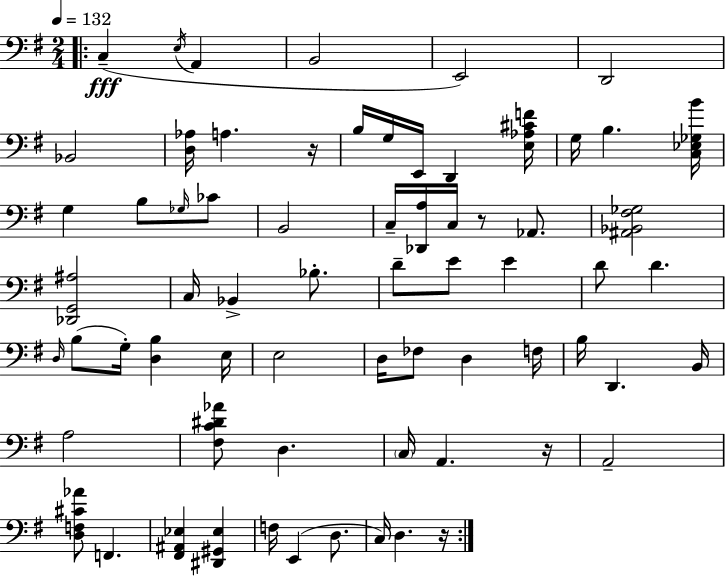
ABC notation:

X:1
T:
M:2/4
L:1/8
Q:1/4=132
K:G clef=bass
|: (!fff!!tenuto!C,2 {/E,/2} A,,2 | B,,4 | E,,4) | D,,4 |
_B,,4 | [D,_A,]/2 =A,3 z/2 | B,/2 G,/2 E,,/2 D,,2 [E,_A,^C=F]/2 | G,/2 B,3 [C,_E,_G,B]/2 |
G,2 B, {_G,/2} _C | B,,4 | !tenuto!C,/2 [_D,,A,]/2 C,/2 z _A,,3/2 | [^A,,_B,,F,_G,]4 |
[_D,,G,,^A,]4 | C,/2 !accent!_B,,2 ._B,3/2 | !tenuto!D E E2 | D D3 |
{D,/2} (B, .G,/2) [D,B,]2 E,/2 | E,4 | D,/2 _F, D,2 =F,/2 | B,/2 D,,3 B,,/2 |
A,4 | [F,C^D_A] =D,3 | C,/2 A,,3 z/2 | !tenuto!A,,4 |
[D,=F,^C_A] =F,,3 | [F,,^A,,_E,]2 [^D,,^G,,_E,]2 | =F,/2 (E,,2 D,3/2 | C,/2) D,3 z/2 :|